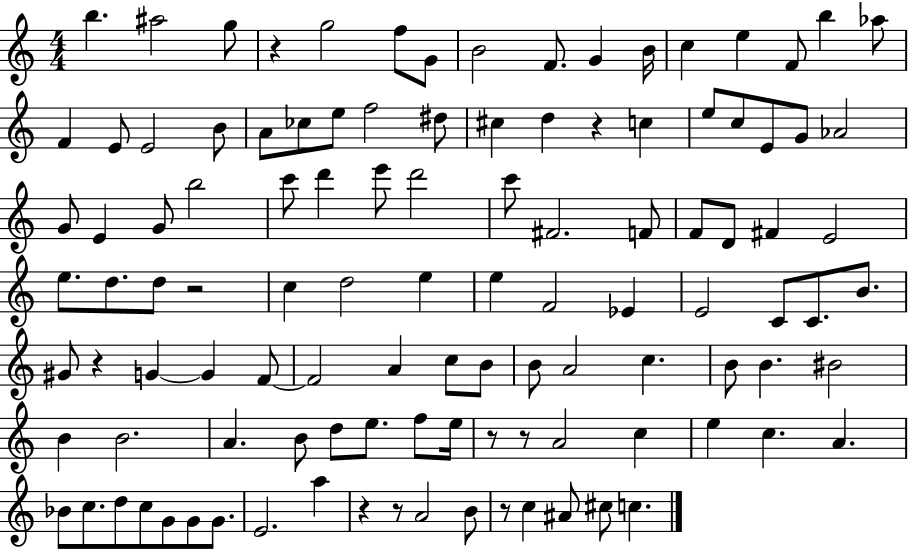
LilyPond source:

{
  \clef treble
  \numericTimeSignature
  \time 4/4
  \key c \major
  b''4. ais''2 g''8 | r4 g''2 f''8 g'8 | b'2 f'8. g'4 b'16 | c''4 e''4 f'8 b''4 aes''8 | \break f'4 e'8 e'2 b'8 | a'8 ces''8 e''8 f''2 dis''8 | cis''4 d''4 r4 c''4 | e''8 c''8 e'8 g'8 aes'2 | \break g'8 e'4 g'8 b''2 | c'''8 d'''4 e'''8 d'''2 | c'''8 fis'2. f'8 | f'8 d'8 fis'4 e'2 | \break e''8. d''8. d''8 r2 | c''4 d''2 e''4 | e''4 f'2 ees'4 | e'2 c'8 c'8. b'8. | \break gis'8 r4 g'4~ g'4 f'8~ | f'2 a'4 c''8 b'8 | b'8 a'2 c''4. | b'8 b'4. bis'2 | \break b'4 b'2. | a'4. b'8 d''8 e''8. f''8 e''16 | r8 r8 a'2 c''4 | e''4 c''4. a'4. | \break bes'8 c''8. d''8 c''8 g'8 g'8 g'8. | e'2. a''4 | r4 r8 a'2 b'8 | r8 c''4 ais'8 cis''8 c''4. | \break \bar "|."
}